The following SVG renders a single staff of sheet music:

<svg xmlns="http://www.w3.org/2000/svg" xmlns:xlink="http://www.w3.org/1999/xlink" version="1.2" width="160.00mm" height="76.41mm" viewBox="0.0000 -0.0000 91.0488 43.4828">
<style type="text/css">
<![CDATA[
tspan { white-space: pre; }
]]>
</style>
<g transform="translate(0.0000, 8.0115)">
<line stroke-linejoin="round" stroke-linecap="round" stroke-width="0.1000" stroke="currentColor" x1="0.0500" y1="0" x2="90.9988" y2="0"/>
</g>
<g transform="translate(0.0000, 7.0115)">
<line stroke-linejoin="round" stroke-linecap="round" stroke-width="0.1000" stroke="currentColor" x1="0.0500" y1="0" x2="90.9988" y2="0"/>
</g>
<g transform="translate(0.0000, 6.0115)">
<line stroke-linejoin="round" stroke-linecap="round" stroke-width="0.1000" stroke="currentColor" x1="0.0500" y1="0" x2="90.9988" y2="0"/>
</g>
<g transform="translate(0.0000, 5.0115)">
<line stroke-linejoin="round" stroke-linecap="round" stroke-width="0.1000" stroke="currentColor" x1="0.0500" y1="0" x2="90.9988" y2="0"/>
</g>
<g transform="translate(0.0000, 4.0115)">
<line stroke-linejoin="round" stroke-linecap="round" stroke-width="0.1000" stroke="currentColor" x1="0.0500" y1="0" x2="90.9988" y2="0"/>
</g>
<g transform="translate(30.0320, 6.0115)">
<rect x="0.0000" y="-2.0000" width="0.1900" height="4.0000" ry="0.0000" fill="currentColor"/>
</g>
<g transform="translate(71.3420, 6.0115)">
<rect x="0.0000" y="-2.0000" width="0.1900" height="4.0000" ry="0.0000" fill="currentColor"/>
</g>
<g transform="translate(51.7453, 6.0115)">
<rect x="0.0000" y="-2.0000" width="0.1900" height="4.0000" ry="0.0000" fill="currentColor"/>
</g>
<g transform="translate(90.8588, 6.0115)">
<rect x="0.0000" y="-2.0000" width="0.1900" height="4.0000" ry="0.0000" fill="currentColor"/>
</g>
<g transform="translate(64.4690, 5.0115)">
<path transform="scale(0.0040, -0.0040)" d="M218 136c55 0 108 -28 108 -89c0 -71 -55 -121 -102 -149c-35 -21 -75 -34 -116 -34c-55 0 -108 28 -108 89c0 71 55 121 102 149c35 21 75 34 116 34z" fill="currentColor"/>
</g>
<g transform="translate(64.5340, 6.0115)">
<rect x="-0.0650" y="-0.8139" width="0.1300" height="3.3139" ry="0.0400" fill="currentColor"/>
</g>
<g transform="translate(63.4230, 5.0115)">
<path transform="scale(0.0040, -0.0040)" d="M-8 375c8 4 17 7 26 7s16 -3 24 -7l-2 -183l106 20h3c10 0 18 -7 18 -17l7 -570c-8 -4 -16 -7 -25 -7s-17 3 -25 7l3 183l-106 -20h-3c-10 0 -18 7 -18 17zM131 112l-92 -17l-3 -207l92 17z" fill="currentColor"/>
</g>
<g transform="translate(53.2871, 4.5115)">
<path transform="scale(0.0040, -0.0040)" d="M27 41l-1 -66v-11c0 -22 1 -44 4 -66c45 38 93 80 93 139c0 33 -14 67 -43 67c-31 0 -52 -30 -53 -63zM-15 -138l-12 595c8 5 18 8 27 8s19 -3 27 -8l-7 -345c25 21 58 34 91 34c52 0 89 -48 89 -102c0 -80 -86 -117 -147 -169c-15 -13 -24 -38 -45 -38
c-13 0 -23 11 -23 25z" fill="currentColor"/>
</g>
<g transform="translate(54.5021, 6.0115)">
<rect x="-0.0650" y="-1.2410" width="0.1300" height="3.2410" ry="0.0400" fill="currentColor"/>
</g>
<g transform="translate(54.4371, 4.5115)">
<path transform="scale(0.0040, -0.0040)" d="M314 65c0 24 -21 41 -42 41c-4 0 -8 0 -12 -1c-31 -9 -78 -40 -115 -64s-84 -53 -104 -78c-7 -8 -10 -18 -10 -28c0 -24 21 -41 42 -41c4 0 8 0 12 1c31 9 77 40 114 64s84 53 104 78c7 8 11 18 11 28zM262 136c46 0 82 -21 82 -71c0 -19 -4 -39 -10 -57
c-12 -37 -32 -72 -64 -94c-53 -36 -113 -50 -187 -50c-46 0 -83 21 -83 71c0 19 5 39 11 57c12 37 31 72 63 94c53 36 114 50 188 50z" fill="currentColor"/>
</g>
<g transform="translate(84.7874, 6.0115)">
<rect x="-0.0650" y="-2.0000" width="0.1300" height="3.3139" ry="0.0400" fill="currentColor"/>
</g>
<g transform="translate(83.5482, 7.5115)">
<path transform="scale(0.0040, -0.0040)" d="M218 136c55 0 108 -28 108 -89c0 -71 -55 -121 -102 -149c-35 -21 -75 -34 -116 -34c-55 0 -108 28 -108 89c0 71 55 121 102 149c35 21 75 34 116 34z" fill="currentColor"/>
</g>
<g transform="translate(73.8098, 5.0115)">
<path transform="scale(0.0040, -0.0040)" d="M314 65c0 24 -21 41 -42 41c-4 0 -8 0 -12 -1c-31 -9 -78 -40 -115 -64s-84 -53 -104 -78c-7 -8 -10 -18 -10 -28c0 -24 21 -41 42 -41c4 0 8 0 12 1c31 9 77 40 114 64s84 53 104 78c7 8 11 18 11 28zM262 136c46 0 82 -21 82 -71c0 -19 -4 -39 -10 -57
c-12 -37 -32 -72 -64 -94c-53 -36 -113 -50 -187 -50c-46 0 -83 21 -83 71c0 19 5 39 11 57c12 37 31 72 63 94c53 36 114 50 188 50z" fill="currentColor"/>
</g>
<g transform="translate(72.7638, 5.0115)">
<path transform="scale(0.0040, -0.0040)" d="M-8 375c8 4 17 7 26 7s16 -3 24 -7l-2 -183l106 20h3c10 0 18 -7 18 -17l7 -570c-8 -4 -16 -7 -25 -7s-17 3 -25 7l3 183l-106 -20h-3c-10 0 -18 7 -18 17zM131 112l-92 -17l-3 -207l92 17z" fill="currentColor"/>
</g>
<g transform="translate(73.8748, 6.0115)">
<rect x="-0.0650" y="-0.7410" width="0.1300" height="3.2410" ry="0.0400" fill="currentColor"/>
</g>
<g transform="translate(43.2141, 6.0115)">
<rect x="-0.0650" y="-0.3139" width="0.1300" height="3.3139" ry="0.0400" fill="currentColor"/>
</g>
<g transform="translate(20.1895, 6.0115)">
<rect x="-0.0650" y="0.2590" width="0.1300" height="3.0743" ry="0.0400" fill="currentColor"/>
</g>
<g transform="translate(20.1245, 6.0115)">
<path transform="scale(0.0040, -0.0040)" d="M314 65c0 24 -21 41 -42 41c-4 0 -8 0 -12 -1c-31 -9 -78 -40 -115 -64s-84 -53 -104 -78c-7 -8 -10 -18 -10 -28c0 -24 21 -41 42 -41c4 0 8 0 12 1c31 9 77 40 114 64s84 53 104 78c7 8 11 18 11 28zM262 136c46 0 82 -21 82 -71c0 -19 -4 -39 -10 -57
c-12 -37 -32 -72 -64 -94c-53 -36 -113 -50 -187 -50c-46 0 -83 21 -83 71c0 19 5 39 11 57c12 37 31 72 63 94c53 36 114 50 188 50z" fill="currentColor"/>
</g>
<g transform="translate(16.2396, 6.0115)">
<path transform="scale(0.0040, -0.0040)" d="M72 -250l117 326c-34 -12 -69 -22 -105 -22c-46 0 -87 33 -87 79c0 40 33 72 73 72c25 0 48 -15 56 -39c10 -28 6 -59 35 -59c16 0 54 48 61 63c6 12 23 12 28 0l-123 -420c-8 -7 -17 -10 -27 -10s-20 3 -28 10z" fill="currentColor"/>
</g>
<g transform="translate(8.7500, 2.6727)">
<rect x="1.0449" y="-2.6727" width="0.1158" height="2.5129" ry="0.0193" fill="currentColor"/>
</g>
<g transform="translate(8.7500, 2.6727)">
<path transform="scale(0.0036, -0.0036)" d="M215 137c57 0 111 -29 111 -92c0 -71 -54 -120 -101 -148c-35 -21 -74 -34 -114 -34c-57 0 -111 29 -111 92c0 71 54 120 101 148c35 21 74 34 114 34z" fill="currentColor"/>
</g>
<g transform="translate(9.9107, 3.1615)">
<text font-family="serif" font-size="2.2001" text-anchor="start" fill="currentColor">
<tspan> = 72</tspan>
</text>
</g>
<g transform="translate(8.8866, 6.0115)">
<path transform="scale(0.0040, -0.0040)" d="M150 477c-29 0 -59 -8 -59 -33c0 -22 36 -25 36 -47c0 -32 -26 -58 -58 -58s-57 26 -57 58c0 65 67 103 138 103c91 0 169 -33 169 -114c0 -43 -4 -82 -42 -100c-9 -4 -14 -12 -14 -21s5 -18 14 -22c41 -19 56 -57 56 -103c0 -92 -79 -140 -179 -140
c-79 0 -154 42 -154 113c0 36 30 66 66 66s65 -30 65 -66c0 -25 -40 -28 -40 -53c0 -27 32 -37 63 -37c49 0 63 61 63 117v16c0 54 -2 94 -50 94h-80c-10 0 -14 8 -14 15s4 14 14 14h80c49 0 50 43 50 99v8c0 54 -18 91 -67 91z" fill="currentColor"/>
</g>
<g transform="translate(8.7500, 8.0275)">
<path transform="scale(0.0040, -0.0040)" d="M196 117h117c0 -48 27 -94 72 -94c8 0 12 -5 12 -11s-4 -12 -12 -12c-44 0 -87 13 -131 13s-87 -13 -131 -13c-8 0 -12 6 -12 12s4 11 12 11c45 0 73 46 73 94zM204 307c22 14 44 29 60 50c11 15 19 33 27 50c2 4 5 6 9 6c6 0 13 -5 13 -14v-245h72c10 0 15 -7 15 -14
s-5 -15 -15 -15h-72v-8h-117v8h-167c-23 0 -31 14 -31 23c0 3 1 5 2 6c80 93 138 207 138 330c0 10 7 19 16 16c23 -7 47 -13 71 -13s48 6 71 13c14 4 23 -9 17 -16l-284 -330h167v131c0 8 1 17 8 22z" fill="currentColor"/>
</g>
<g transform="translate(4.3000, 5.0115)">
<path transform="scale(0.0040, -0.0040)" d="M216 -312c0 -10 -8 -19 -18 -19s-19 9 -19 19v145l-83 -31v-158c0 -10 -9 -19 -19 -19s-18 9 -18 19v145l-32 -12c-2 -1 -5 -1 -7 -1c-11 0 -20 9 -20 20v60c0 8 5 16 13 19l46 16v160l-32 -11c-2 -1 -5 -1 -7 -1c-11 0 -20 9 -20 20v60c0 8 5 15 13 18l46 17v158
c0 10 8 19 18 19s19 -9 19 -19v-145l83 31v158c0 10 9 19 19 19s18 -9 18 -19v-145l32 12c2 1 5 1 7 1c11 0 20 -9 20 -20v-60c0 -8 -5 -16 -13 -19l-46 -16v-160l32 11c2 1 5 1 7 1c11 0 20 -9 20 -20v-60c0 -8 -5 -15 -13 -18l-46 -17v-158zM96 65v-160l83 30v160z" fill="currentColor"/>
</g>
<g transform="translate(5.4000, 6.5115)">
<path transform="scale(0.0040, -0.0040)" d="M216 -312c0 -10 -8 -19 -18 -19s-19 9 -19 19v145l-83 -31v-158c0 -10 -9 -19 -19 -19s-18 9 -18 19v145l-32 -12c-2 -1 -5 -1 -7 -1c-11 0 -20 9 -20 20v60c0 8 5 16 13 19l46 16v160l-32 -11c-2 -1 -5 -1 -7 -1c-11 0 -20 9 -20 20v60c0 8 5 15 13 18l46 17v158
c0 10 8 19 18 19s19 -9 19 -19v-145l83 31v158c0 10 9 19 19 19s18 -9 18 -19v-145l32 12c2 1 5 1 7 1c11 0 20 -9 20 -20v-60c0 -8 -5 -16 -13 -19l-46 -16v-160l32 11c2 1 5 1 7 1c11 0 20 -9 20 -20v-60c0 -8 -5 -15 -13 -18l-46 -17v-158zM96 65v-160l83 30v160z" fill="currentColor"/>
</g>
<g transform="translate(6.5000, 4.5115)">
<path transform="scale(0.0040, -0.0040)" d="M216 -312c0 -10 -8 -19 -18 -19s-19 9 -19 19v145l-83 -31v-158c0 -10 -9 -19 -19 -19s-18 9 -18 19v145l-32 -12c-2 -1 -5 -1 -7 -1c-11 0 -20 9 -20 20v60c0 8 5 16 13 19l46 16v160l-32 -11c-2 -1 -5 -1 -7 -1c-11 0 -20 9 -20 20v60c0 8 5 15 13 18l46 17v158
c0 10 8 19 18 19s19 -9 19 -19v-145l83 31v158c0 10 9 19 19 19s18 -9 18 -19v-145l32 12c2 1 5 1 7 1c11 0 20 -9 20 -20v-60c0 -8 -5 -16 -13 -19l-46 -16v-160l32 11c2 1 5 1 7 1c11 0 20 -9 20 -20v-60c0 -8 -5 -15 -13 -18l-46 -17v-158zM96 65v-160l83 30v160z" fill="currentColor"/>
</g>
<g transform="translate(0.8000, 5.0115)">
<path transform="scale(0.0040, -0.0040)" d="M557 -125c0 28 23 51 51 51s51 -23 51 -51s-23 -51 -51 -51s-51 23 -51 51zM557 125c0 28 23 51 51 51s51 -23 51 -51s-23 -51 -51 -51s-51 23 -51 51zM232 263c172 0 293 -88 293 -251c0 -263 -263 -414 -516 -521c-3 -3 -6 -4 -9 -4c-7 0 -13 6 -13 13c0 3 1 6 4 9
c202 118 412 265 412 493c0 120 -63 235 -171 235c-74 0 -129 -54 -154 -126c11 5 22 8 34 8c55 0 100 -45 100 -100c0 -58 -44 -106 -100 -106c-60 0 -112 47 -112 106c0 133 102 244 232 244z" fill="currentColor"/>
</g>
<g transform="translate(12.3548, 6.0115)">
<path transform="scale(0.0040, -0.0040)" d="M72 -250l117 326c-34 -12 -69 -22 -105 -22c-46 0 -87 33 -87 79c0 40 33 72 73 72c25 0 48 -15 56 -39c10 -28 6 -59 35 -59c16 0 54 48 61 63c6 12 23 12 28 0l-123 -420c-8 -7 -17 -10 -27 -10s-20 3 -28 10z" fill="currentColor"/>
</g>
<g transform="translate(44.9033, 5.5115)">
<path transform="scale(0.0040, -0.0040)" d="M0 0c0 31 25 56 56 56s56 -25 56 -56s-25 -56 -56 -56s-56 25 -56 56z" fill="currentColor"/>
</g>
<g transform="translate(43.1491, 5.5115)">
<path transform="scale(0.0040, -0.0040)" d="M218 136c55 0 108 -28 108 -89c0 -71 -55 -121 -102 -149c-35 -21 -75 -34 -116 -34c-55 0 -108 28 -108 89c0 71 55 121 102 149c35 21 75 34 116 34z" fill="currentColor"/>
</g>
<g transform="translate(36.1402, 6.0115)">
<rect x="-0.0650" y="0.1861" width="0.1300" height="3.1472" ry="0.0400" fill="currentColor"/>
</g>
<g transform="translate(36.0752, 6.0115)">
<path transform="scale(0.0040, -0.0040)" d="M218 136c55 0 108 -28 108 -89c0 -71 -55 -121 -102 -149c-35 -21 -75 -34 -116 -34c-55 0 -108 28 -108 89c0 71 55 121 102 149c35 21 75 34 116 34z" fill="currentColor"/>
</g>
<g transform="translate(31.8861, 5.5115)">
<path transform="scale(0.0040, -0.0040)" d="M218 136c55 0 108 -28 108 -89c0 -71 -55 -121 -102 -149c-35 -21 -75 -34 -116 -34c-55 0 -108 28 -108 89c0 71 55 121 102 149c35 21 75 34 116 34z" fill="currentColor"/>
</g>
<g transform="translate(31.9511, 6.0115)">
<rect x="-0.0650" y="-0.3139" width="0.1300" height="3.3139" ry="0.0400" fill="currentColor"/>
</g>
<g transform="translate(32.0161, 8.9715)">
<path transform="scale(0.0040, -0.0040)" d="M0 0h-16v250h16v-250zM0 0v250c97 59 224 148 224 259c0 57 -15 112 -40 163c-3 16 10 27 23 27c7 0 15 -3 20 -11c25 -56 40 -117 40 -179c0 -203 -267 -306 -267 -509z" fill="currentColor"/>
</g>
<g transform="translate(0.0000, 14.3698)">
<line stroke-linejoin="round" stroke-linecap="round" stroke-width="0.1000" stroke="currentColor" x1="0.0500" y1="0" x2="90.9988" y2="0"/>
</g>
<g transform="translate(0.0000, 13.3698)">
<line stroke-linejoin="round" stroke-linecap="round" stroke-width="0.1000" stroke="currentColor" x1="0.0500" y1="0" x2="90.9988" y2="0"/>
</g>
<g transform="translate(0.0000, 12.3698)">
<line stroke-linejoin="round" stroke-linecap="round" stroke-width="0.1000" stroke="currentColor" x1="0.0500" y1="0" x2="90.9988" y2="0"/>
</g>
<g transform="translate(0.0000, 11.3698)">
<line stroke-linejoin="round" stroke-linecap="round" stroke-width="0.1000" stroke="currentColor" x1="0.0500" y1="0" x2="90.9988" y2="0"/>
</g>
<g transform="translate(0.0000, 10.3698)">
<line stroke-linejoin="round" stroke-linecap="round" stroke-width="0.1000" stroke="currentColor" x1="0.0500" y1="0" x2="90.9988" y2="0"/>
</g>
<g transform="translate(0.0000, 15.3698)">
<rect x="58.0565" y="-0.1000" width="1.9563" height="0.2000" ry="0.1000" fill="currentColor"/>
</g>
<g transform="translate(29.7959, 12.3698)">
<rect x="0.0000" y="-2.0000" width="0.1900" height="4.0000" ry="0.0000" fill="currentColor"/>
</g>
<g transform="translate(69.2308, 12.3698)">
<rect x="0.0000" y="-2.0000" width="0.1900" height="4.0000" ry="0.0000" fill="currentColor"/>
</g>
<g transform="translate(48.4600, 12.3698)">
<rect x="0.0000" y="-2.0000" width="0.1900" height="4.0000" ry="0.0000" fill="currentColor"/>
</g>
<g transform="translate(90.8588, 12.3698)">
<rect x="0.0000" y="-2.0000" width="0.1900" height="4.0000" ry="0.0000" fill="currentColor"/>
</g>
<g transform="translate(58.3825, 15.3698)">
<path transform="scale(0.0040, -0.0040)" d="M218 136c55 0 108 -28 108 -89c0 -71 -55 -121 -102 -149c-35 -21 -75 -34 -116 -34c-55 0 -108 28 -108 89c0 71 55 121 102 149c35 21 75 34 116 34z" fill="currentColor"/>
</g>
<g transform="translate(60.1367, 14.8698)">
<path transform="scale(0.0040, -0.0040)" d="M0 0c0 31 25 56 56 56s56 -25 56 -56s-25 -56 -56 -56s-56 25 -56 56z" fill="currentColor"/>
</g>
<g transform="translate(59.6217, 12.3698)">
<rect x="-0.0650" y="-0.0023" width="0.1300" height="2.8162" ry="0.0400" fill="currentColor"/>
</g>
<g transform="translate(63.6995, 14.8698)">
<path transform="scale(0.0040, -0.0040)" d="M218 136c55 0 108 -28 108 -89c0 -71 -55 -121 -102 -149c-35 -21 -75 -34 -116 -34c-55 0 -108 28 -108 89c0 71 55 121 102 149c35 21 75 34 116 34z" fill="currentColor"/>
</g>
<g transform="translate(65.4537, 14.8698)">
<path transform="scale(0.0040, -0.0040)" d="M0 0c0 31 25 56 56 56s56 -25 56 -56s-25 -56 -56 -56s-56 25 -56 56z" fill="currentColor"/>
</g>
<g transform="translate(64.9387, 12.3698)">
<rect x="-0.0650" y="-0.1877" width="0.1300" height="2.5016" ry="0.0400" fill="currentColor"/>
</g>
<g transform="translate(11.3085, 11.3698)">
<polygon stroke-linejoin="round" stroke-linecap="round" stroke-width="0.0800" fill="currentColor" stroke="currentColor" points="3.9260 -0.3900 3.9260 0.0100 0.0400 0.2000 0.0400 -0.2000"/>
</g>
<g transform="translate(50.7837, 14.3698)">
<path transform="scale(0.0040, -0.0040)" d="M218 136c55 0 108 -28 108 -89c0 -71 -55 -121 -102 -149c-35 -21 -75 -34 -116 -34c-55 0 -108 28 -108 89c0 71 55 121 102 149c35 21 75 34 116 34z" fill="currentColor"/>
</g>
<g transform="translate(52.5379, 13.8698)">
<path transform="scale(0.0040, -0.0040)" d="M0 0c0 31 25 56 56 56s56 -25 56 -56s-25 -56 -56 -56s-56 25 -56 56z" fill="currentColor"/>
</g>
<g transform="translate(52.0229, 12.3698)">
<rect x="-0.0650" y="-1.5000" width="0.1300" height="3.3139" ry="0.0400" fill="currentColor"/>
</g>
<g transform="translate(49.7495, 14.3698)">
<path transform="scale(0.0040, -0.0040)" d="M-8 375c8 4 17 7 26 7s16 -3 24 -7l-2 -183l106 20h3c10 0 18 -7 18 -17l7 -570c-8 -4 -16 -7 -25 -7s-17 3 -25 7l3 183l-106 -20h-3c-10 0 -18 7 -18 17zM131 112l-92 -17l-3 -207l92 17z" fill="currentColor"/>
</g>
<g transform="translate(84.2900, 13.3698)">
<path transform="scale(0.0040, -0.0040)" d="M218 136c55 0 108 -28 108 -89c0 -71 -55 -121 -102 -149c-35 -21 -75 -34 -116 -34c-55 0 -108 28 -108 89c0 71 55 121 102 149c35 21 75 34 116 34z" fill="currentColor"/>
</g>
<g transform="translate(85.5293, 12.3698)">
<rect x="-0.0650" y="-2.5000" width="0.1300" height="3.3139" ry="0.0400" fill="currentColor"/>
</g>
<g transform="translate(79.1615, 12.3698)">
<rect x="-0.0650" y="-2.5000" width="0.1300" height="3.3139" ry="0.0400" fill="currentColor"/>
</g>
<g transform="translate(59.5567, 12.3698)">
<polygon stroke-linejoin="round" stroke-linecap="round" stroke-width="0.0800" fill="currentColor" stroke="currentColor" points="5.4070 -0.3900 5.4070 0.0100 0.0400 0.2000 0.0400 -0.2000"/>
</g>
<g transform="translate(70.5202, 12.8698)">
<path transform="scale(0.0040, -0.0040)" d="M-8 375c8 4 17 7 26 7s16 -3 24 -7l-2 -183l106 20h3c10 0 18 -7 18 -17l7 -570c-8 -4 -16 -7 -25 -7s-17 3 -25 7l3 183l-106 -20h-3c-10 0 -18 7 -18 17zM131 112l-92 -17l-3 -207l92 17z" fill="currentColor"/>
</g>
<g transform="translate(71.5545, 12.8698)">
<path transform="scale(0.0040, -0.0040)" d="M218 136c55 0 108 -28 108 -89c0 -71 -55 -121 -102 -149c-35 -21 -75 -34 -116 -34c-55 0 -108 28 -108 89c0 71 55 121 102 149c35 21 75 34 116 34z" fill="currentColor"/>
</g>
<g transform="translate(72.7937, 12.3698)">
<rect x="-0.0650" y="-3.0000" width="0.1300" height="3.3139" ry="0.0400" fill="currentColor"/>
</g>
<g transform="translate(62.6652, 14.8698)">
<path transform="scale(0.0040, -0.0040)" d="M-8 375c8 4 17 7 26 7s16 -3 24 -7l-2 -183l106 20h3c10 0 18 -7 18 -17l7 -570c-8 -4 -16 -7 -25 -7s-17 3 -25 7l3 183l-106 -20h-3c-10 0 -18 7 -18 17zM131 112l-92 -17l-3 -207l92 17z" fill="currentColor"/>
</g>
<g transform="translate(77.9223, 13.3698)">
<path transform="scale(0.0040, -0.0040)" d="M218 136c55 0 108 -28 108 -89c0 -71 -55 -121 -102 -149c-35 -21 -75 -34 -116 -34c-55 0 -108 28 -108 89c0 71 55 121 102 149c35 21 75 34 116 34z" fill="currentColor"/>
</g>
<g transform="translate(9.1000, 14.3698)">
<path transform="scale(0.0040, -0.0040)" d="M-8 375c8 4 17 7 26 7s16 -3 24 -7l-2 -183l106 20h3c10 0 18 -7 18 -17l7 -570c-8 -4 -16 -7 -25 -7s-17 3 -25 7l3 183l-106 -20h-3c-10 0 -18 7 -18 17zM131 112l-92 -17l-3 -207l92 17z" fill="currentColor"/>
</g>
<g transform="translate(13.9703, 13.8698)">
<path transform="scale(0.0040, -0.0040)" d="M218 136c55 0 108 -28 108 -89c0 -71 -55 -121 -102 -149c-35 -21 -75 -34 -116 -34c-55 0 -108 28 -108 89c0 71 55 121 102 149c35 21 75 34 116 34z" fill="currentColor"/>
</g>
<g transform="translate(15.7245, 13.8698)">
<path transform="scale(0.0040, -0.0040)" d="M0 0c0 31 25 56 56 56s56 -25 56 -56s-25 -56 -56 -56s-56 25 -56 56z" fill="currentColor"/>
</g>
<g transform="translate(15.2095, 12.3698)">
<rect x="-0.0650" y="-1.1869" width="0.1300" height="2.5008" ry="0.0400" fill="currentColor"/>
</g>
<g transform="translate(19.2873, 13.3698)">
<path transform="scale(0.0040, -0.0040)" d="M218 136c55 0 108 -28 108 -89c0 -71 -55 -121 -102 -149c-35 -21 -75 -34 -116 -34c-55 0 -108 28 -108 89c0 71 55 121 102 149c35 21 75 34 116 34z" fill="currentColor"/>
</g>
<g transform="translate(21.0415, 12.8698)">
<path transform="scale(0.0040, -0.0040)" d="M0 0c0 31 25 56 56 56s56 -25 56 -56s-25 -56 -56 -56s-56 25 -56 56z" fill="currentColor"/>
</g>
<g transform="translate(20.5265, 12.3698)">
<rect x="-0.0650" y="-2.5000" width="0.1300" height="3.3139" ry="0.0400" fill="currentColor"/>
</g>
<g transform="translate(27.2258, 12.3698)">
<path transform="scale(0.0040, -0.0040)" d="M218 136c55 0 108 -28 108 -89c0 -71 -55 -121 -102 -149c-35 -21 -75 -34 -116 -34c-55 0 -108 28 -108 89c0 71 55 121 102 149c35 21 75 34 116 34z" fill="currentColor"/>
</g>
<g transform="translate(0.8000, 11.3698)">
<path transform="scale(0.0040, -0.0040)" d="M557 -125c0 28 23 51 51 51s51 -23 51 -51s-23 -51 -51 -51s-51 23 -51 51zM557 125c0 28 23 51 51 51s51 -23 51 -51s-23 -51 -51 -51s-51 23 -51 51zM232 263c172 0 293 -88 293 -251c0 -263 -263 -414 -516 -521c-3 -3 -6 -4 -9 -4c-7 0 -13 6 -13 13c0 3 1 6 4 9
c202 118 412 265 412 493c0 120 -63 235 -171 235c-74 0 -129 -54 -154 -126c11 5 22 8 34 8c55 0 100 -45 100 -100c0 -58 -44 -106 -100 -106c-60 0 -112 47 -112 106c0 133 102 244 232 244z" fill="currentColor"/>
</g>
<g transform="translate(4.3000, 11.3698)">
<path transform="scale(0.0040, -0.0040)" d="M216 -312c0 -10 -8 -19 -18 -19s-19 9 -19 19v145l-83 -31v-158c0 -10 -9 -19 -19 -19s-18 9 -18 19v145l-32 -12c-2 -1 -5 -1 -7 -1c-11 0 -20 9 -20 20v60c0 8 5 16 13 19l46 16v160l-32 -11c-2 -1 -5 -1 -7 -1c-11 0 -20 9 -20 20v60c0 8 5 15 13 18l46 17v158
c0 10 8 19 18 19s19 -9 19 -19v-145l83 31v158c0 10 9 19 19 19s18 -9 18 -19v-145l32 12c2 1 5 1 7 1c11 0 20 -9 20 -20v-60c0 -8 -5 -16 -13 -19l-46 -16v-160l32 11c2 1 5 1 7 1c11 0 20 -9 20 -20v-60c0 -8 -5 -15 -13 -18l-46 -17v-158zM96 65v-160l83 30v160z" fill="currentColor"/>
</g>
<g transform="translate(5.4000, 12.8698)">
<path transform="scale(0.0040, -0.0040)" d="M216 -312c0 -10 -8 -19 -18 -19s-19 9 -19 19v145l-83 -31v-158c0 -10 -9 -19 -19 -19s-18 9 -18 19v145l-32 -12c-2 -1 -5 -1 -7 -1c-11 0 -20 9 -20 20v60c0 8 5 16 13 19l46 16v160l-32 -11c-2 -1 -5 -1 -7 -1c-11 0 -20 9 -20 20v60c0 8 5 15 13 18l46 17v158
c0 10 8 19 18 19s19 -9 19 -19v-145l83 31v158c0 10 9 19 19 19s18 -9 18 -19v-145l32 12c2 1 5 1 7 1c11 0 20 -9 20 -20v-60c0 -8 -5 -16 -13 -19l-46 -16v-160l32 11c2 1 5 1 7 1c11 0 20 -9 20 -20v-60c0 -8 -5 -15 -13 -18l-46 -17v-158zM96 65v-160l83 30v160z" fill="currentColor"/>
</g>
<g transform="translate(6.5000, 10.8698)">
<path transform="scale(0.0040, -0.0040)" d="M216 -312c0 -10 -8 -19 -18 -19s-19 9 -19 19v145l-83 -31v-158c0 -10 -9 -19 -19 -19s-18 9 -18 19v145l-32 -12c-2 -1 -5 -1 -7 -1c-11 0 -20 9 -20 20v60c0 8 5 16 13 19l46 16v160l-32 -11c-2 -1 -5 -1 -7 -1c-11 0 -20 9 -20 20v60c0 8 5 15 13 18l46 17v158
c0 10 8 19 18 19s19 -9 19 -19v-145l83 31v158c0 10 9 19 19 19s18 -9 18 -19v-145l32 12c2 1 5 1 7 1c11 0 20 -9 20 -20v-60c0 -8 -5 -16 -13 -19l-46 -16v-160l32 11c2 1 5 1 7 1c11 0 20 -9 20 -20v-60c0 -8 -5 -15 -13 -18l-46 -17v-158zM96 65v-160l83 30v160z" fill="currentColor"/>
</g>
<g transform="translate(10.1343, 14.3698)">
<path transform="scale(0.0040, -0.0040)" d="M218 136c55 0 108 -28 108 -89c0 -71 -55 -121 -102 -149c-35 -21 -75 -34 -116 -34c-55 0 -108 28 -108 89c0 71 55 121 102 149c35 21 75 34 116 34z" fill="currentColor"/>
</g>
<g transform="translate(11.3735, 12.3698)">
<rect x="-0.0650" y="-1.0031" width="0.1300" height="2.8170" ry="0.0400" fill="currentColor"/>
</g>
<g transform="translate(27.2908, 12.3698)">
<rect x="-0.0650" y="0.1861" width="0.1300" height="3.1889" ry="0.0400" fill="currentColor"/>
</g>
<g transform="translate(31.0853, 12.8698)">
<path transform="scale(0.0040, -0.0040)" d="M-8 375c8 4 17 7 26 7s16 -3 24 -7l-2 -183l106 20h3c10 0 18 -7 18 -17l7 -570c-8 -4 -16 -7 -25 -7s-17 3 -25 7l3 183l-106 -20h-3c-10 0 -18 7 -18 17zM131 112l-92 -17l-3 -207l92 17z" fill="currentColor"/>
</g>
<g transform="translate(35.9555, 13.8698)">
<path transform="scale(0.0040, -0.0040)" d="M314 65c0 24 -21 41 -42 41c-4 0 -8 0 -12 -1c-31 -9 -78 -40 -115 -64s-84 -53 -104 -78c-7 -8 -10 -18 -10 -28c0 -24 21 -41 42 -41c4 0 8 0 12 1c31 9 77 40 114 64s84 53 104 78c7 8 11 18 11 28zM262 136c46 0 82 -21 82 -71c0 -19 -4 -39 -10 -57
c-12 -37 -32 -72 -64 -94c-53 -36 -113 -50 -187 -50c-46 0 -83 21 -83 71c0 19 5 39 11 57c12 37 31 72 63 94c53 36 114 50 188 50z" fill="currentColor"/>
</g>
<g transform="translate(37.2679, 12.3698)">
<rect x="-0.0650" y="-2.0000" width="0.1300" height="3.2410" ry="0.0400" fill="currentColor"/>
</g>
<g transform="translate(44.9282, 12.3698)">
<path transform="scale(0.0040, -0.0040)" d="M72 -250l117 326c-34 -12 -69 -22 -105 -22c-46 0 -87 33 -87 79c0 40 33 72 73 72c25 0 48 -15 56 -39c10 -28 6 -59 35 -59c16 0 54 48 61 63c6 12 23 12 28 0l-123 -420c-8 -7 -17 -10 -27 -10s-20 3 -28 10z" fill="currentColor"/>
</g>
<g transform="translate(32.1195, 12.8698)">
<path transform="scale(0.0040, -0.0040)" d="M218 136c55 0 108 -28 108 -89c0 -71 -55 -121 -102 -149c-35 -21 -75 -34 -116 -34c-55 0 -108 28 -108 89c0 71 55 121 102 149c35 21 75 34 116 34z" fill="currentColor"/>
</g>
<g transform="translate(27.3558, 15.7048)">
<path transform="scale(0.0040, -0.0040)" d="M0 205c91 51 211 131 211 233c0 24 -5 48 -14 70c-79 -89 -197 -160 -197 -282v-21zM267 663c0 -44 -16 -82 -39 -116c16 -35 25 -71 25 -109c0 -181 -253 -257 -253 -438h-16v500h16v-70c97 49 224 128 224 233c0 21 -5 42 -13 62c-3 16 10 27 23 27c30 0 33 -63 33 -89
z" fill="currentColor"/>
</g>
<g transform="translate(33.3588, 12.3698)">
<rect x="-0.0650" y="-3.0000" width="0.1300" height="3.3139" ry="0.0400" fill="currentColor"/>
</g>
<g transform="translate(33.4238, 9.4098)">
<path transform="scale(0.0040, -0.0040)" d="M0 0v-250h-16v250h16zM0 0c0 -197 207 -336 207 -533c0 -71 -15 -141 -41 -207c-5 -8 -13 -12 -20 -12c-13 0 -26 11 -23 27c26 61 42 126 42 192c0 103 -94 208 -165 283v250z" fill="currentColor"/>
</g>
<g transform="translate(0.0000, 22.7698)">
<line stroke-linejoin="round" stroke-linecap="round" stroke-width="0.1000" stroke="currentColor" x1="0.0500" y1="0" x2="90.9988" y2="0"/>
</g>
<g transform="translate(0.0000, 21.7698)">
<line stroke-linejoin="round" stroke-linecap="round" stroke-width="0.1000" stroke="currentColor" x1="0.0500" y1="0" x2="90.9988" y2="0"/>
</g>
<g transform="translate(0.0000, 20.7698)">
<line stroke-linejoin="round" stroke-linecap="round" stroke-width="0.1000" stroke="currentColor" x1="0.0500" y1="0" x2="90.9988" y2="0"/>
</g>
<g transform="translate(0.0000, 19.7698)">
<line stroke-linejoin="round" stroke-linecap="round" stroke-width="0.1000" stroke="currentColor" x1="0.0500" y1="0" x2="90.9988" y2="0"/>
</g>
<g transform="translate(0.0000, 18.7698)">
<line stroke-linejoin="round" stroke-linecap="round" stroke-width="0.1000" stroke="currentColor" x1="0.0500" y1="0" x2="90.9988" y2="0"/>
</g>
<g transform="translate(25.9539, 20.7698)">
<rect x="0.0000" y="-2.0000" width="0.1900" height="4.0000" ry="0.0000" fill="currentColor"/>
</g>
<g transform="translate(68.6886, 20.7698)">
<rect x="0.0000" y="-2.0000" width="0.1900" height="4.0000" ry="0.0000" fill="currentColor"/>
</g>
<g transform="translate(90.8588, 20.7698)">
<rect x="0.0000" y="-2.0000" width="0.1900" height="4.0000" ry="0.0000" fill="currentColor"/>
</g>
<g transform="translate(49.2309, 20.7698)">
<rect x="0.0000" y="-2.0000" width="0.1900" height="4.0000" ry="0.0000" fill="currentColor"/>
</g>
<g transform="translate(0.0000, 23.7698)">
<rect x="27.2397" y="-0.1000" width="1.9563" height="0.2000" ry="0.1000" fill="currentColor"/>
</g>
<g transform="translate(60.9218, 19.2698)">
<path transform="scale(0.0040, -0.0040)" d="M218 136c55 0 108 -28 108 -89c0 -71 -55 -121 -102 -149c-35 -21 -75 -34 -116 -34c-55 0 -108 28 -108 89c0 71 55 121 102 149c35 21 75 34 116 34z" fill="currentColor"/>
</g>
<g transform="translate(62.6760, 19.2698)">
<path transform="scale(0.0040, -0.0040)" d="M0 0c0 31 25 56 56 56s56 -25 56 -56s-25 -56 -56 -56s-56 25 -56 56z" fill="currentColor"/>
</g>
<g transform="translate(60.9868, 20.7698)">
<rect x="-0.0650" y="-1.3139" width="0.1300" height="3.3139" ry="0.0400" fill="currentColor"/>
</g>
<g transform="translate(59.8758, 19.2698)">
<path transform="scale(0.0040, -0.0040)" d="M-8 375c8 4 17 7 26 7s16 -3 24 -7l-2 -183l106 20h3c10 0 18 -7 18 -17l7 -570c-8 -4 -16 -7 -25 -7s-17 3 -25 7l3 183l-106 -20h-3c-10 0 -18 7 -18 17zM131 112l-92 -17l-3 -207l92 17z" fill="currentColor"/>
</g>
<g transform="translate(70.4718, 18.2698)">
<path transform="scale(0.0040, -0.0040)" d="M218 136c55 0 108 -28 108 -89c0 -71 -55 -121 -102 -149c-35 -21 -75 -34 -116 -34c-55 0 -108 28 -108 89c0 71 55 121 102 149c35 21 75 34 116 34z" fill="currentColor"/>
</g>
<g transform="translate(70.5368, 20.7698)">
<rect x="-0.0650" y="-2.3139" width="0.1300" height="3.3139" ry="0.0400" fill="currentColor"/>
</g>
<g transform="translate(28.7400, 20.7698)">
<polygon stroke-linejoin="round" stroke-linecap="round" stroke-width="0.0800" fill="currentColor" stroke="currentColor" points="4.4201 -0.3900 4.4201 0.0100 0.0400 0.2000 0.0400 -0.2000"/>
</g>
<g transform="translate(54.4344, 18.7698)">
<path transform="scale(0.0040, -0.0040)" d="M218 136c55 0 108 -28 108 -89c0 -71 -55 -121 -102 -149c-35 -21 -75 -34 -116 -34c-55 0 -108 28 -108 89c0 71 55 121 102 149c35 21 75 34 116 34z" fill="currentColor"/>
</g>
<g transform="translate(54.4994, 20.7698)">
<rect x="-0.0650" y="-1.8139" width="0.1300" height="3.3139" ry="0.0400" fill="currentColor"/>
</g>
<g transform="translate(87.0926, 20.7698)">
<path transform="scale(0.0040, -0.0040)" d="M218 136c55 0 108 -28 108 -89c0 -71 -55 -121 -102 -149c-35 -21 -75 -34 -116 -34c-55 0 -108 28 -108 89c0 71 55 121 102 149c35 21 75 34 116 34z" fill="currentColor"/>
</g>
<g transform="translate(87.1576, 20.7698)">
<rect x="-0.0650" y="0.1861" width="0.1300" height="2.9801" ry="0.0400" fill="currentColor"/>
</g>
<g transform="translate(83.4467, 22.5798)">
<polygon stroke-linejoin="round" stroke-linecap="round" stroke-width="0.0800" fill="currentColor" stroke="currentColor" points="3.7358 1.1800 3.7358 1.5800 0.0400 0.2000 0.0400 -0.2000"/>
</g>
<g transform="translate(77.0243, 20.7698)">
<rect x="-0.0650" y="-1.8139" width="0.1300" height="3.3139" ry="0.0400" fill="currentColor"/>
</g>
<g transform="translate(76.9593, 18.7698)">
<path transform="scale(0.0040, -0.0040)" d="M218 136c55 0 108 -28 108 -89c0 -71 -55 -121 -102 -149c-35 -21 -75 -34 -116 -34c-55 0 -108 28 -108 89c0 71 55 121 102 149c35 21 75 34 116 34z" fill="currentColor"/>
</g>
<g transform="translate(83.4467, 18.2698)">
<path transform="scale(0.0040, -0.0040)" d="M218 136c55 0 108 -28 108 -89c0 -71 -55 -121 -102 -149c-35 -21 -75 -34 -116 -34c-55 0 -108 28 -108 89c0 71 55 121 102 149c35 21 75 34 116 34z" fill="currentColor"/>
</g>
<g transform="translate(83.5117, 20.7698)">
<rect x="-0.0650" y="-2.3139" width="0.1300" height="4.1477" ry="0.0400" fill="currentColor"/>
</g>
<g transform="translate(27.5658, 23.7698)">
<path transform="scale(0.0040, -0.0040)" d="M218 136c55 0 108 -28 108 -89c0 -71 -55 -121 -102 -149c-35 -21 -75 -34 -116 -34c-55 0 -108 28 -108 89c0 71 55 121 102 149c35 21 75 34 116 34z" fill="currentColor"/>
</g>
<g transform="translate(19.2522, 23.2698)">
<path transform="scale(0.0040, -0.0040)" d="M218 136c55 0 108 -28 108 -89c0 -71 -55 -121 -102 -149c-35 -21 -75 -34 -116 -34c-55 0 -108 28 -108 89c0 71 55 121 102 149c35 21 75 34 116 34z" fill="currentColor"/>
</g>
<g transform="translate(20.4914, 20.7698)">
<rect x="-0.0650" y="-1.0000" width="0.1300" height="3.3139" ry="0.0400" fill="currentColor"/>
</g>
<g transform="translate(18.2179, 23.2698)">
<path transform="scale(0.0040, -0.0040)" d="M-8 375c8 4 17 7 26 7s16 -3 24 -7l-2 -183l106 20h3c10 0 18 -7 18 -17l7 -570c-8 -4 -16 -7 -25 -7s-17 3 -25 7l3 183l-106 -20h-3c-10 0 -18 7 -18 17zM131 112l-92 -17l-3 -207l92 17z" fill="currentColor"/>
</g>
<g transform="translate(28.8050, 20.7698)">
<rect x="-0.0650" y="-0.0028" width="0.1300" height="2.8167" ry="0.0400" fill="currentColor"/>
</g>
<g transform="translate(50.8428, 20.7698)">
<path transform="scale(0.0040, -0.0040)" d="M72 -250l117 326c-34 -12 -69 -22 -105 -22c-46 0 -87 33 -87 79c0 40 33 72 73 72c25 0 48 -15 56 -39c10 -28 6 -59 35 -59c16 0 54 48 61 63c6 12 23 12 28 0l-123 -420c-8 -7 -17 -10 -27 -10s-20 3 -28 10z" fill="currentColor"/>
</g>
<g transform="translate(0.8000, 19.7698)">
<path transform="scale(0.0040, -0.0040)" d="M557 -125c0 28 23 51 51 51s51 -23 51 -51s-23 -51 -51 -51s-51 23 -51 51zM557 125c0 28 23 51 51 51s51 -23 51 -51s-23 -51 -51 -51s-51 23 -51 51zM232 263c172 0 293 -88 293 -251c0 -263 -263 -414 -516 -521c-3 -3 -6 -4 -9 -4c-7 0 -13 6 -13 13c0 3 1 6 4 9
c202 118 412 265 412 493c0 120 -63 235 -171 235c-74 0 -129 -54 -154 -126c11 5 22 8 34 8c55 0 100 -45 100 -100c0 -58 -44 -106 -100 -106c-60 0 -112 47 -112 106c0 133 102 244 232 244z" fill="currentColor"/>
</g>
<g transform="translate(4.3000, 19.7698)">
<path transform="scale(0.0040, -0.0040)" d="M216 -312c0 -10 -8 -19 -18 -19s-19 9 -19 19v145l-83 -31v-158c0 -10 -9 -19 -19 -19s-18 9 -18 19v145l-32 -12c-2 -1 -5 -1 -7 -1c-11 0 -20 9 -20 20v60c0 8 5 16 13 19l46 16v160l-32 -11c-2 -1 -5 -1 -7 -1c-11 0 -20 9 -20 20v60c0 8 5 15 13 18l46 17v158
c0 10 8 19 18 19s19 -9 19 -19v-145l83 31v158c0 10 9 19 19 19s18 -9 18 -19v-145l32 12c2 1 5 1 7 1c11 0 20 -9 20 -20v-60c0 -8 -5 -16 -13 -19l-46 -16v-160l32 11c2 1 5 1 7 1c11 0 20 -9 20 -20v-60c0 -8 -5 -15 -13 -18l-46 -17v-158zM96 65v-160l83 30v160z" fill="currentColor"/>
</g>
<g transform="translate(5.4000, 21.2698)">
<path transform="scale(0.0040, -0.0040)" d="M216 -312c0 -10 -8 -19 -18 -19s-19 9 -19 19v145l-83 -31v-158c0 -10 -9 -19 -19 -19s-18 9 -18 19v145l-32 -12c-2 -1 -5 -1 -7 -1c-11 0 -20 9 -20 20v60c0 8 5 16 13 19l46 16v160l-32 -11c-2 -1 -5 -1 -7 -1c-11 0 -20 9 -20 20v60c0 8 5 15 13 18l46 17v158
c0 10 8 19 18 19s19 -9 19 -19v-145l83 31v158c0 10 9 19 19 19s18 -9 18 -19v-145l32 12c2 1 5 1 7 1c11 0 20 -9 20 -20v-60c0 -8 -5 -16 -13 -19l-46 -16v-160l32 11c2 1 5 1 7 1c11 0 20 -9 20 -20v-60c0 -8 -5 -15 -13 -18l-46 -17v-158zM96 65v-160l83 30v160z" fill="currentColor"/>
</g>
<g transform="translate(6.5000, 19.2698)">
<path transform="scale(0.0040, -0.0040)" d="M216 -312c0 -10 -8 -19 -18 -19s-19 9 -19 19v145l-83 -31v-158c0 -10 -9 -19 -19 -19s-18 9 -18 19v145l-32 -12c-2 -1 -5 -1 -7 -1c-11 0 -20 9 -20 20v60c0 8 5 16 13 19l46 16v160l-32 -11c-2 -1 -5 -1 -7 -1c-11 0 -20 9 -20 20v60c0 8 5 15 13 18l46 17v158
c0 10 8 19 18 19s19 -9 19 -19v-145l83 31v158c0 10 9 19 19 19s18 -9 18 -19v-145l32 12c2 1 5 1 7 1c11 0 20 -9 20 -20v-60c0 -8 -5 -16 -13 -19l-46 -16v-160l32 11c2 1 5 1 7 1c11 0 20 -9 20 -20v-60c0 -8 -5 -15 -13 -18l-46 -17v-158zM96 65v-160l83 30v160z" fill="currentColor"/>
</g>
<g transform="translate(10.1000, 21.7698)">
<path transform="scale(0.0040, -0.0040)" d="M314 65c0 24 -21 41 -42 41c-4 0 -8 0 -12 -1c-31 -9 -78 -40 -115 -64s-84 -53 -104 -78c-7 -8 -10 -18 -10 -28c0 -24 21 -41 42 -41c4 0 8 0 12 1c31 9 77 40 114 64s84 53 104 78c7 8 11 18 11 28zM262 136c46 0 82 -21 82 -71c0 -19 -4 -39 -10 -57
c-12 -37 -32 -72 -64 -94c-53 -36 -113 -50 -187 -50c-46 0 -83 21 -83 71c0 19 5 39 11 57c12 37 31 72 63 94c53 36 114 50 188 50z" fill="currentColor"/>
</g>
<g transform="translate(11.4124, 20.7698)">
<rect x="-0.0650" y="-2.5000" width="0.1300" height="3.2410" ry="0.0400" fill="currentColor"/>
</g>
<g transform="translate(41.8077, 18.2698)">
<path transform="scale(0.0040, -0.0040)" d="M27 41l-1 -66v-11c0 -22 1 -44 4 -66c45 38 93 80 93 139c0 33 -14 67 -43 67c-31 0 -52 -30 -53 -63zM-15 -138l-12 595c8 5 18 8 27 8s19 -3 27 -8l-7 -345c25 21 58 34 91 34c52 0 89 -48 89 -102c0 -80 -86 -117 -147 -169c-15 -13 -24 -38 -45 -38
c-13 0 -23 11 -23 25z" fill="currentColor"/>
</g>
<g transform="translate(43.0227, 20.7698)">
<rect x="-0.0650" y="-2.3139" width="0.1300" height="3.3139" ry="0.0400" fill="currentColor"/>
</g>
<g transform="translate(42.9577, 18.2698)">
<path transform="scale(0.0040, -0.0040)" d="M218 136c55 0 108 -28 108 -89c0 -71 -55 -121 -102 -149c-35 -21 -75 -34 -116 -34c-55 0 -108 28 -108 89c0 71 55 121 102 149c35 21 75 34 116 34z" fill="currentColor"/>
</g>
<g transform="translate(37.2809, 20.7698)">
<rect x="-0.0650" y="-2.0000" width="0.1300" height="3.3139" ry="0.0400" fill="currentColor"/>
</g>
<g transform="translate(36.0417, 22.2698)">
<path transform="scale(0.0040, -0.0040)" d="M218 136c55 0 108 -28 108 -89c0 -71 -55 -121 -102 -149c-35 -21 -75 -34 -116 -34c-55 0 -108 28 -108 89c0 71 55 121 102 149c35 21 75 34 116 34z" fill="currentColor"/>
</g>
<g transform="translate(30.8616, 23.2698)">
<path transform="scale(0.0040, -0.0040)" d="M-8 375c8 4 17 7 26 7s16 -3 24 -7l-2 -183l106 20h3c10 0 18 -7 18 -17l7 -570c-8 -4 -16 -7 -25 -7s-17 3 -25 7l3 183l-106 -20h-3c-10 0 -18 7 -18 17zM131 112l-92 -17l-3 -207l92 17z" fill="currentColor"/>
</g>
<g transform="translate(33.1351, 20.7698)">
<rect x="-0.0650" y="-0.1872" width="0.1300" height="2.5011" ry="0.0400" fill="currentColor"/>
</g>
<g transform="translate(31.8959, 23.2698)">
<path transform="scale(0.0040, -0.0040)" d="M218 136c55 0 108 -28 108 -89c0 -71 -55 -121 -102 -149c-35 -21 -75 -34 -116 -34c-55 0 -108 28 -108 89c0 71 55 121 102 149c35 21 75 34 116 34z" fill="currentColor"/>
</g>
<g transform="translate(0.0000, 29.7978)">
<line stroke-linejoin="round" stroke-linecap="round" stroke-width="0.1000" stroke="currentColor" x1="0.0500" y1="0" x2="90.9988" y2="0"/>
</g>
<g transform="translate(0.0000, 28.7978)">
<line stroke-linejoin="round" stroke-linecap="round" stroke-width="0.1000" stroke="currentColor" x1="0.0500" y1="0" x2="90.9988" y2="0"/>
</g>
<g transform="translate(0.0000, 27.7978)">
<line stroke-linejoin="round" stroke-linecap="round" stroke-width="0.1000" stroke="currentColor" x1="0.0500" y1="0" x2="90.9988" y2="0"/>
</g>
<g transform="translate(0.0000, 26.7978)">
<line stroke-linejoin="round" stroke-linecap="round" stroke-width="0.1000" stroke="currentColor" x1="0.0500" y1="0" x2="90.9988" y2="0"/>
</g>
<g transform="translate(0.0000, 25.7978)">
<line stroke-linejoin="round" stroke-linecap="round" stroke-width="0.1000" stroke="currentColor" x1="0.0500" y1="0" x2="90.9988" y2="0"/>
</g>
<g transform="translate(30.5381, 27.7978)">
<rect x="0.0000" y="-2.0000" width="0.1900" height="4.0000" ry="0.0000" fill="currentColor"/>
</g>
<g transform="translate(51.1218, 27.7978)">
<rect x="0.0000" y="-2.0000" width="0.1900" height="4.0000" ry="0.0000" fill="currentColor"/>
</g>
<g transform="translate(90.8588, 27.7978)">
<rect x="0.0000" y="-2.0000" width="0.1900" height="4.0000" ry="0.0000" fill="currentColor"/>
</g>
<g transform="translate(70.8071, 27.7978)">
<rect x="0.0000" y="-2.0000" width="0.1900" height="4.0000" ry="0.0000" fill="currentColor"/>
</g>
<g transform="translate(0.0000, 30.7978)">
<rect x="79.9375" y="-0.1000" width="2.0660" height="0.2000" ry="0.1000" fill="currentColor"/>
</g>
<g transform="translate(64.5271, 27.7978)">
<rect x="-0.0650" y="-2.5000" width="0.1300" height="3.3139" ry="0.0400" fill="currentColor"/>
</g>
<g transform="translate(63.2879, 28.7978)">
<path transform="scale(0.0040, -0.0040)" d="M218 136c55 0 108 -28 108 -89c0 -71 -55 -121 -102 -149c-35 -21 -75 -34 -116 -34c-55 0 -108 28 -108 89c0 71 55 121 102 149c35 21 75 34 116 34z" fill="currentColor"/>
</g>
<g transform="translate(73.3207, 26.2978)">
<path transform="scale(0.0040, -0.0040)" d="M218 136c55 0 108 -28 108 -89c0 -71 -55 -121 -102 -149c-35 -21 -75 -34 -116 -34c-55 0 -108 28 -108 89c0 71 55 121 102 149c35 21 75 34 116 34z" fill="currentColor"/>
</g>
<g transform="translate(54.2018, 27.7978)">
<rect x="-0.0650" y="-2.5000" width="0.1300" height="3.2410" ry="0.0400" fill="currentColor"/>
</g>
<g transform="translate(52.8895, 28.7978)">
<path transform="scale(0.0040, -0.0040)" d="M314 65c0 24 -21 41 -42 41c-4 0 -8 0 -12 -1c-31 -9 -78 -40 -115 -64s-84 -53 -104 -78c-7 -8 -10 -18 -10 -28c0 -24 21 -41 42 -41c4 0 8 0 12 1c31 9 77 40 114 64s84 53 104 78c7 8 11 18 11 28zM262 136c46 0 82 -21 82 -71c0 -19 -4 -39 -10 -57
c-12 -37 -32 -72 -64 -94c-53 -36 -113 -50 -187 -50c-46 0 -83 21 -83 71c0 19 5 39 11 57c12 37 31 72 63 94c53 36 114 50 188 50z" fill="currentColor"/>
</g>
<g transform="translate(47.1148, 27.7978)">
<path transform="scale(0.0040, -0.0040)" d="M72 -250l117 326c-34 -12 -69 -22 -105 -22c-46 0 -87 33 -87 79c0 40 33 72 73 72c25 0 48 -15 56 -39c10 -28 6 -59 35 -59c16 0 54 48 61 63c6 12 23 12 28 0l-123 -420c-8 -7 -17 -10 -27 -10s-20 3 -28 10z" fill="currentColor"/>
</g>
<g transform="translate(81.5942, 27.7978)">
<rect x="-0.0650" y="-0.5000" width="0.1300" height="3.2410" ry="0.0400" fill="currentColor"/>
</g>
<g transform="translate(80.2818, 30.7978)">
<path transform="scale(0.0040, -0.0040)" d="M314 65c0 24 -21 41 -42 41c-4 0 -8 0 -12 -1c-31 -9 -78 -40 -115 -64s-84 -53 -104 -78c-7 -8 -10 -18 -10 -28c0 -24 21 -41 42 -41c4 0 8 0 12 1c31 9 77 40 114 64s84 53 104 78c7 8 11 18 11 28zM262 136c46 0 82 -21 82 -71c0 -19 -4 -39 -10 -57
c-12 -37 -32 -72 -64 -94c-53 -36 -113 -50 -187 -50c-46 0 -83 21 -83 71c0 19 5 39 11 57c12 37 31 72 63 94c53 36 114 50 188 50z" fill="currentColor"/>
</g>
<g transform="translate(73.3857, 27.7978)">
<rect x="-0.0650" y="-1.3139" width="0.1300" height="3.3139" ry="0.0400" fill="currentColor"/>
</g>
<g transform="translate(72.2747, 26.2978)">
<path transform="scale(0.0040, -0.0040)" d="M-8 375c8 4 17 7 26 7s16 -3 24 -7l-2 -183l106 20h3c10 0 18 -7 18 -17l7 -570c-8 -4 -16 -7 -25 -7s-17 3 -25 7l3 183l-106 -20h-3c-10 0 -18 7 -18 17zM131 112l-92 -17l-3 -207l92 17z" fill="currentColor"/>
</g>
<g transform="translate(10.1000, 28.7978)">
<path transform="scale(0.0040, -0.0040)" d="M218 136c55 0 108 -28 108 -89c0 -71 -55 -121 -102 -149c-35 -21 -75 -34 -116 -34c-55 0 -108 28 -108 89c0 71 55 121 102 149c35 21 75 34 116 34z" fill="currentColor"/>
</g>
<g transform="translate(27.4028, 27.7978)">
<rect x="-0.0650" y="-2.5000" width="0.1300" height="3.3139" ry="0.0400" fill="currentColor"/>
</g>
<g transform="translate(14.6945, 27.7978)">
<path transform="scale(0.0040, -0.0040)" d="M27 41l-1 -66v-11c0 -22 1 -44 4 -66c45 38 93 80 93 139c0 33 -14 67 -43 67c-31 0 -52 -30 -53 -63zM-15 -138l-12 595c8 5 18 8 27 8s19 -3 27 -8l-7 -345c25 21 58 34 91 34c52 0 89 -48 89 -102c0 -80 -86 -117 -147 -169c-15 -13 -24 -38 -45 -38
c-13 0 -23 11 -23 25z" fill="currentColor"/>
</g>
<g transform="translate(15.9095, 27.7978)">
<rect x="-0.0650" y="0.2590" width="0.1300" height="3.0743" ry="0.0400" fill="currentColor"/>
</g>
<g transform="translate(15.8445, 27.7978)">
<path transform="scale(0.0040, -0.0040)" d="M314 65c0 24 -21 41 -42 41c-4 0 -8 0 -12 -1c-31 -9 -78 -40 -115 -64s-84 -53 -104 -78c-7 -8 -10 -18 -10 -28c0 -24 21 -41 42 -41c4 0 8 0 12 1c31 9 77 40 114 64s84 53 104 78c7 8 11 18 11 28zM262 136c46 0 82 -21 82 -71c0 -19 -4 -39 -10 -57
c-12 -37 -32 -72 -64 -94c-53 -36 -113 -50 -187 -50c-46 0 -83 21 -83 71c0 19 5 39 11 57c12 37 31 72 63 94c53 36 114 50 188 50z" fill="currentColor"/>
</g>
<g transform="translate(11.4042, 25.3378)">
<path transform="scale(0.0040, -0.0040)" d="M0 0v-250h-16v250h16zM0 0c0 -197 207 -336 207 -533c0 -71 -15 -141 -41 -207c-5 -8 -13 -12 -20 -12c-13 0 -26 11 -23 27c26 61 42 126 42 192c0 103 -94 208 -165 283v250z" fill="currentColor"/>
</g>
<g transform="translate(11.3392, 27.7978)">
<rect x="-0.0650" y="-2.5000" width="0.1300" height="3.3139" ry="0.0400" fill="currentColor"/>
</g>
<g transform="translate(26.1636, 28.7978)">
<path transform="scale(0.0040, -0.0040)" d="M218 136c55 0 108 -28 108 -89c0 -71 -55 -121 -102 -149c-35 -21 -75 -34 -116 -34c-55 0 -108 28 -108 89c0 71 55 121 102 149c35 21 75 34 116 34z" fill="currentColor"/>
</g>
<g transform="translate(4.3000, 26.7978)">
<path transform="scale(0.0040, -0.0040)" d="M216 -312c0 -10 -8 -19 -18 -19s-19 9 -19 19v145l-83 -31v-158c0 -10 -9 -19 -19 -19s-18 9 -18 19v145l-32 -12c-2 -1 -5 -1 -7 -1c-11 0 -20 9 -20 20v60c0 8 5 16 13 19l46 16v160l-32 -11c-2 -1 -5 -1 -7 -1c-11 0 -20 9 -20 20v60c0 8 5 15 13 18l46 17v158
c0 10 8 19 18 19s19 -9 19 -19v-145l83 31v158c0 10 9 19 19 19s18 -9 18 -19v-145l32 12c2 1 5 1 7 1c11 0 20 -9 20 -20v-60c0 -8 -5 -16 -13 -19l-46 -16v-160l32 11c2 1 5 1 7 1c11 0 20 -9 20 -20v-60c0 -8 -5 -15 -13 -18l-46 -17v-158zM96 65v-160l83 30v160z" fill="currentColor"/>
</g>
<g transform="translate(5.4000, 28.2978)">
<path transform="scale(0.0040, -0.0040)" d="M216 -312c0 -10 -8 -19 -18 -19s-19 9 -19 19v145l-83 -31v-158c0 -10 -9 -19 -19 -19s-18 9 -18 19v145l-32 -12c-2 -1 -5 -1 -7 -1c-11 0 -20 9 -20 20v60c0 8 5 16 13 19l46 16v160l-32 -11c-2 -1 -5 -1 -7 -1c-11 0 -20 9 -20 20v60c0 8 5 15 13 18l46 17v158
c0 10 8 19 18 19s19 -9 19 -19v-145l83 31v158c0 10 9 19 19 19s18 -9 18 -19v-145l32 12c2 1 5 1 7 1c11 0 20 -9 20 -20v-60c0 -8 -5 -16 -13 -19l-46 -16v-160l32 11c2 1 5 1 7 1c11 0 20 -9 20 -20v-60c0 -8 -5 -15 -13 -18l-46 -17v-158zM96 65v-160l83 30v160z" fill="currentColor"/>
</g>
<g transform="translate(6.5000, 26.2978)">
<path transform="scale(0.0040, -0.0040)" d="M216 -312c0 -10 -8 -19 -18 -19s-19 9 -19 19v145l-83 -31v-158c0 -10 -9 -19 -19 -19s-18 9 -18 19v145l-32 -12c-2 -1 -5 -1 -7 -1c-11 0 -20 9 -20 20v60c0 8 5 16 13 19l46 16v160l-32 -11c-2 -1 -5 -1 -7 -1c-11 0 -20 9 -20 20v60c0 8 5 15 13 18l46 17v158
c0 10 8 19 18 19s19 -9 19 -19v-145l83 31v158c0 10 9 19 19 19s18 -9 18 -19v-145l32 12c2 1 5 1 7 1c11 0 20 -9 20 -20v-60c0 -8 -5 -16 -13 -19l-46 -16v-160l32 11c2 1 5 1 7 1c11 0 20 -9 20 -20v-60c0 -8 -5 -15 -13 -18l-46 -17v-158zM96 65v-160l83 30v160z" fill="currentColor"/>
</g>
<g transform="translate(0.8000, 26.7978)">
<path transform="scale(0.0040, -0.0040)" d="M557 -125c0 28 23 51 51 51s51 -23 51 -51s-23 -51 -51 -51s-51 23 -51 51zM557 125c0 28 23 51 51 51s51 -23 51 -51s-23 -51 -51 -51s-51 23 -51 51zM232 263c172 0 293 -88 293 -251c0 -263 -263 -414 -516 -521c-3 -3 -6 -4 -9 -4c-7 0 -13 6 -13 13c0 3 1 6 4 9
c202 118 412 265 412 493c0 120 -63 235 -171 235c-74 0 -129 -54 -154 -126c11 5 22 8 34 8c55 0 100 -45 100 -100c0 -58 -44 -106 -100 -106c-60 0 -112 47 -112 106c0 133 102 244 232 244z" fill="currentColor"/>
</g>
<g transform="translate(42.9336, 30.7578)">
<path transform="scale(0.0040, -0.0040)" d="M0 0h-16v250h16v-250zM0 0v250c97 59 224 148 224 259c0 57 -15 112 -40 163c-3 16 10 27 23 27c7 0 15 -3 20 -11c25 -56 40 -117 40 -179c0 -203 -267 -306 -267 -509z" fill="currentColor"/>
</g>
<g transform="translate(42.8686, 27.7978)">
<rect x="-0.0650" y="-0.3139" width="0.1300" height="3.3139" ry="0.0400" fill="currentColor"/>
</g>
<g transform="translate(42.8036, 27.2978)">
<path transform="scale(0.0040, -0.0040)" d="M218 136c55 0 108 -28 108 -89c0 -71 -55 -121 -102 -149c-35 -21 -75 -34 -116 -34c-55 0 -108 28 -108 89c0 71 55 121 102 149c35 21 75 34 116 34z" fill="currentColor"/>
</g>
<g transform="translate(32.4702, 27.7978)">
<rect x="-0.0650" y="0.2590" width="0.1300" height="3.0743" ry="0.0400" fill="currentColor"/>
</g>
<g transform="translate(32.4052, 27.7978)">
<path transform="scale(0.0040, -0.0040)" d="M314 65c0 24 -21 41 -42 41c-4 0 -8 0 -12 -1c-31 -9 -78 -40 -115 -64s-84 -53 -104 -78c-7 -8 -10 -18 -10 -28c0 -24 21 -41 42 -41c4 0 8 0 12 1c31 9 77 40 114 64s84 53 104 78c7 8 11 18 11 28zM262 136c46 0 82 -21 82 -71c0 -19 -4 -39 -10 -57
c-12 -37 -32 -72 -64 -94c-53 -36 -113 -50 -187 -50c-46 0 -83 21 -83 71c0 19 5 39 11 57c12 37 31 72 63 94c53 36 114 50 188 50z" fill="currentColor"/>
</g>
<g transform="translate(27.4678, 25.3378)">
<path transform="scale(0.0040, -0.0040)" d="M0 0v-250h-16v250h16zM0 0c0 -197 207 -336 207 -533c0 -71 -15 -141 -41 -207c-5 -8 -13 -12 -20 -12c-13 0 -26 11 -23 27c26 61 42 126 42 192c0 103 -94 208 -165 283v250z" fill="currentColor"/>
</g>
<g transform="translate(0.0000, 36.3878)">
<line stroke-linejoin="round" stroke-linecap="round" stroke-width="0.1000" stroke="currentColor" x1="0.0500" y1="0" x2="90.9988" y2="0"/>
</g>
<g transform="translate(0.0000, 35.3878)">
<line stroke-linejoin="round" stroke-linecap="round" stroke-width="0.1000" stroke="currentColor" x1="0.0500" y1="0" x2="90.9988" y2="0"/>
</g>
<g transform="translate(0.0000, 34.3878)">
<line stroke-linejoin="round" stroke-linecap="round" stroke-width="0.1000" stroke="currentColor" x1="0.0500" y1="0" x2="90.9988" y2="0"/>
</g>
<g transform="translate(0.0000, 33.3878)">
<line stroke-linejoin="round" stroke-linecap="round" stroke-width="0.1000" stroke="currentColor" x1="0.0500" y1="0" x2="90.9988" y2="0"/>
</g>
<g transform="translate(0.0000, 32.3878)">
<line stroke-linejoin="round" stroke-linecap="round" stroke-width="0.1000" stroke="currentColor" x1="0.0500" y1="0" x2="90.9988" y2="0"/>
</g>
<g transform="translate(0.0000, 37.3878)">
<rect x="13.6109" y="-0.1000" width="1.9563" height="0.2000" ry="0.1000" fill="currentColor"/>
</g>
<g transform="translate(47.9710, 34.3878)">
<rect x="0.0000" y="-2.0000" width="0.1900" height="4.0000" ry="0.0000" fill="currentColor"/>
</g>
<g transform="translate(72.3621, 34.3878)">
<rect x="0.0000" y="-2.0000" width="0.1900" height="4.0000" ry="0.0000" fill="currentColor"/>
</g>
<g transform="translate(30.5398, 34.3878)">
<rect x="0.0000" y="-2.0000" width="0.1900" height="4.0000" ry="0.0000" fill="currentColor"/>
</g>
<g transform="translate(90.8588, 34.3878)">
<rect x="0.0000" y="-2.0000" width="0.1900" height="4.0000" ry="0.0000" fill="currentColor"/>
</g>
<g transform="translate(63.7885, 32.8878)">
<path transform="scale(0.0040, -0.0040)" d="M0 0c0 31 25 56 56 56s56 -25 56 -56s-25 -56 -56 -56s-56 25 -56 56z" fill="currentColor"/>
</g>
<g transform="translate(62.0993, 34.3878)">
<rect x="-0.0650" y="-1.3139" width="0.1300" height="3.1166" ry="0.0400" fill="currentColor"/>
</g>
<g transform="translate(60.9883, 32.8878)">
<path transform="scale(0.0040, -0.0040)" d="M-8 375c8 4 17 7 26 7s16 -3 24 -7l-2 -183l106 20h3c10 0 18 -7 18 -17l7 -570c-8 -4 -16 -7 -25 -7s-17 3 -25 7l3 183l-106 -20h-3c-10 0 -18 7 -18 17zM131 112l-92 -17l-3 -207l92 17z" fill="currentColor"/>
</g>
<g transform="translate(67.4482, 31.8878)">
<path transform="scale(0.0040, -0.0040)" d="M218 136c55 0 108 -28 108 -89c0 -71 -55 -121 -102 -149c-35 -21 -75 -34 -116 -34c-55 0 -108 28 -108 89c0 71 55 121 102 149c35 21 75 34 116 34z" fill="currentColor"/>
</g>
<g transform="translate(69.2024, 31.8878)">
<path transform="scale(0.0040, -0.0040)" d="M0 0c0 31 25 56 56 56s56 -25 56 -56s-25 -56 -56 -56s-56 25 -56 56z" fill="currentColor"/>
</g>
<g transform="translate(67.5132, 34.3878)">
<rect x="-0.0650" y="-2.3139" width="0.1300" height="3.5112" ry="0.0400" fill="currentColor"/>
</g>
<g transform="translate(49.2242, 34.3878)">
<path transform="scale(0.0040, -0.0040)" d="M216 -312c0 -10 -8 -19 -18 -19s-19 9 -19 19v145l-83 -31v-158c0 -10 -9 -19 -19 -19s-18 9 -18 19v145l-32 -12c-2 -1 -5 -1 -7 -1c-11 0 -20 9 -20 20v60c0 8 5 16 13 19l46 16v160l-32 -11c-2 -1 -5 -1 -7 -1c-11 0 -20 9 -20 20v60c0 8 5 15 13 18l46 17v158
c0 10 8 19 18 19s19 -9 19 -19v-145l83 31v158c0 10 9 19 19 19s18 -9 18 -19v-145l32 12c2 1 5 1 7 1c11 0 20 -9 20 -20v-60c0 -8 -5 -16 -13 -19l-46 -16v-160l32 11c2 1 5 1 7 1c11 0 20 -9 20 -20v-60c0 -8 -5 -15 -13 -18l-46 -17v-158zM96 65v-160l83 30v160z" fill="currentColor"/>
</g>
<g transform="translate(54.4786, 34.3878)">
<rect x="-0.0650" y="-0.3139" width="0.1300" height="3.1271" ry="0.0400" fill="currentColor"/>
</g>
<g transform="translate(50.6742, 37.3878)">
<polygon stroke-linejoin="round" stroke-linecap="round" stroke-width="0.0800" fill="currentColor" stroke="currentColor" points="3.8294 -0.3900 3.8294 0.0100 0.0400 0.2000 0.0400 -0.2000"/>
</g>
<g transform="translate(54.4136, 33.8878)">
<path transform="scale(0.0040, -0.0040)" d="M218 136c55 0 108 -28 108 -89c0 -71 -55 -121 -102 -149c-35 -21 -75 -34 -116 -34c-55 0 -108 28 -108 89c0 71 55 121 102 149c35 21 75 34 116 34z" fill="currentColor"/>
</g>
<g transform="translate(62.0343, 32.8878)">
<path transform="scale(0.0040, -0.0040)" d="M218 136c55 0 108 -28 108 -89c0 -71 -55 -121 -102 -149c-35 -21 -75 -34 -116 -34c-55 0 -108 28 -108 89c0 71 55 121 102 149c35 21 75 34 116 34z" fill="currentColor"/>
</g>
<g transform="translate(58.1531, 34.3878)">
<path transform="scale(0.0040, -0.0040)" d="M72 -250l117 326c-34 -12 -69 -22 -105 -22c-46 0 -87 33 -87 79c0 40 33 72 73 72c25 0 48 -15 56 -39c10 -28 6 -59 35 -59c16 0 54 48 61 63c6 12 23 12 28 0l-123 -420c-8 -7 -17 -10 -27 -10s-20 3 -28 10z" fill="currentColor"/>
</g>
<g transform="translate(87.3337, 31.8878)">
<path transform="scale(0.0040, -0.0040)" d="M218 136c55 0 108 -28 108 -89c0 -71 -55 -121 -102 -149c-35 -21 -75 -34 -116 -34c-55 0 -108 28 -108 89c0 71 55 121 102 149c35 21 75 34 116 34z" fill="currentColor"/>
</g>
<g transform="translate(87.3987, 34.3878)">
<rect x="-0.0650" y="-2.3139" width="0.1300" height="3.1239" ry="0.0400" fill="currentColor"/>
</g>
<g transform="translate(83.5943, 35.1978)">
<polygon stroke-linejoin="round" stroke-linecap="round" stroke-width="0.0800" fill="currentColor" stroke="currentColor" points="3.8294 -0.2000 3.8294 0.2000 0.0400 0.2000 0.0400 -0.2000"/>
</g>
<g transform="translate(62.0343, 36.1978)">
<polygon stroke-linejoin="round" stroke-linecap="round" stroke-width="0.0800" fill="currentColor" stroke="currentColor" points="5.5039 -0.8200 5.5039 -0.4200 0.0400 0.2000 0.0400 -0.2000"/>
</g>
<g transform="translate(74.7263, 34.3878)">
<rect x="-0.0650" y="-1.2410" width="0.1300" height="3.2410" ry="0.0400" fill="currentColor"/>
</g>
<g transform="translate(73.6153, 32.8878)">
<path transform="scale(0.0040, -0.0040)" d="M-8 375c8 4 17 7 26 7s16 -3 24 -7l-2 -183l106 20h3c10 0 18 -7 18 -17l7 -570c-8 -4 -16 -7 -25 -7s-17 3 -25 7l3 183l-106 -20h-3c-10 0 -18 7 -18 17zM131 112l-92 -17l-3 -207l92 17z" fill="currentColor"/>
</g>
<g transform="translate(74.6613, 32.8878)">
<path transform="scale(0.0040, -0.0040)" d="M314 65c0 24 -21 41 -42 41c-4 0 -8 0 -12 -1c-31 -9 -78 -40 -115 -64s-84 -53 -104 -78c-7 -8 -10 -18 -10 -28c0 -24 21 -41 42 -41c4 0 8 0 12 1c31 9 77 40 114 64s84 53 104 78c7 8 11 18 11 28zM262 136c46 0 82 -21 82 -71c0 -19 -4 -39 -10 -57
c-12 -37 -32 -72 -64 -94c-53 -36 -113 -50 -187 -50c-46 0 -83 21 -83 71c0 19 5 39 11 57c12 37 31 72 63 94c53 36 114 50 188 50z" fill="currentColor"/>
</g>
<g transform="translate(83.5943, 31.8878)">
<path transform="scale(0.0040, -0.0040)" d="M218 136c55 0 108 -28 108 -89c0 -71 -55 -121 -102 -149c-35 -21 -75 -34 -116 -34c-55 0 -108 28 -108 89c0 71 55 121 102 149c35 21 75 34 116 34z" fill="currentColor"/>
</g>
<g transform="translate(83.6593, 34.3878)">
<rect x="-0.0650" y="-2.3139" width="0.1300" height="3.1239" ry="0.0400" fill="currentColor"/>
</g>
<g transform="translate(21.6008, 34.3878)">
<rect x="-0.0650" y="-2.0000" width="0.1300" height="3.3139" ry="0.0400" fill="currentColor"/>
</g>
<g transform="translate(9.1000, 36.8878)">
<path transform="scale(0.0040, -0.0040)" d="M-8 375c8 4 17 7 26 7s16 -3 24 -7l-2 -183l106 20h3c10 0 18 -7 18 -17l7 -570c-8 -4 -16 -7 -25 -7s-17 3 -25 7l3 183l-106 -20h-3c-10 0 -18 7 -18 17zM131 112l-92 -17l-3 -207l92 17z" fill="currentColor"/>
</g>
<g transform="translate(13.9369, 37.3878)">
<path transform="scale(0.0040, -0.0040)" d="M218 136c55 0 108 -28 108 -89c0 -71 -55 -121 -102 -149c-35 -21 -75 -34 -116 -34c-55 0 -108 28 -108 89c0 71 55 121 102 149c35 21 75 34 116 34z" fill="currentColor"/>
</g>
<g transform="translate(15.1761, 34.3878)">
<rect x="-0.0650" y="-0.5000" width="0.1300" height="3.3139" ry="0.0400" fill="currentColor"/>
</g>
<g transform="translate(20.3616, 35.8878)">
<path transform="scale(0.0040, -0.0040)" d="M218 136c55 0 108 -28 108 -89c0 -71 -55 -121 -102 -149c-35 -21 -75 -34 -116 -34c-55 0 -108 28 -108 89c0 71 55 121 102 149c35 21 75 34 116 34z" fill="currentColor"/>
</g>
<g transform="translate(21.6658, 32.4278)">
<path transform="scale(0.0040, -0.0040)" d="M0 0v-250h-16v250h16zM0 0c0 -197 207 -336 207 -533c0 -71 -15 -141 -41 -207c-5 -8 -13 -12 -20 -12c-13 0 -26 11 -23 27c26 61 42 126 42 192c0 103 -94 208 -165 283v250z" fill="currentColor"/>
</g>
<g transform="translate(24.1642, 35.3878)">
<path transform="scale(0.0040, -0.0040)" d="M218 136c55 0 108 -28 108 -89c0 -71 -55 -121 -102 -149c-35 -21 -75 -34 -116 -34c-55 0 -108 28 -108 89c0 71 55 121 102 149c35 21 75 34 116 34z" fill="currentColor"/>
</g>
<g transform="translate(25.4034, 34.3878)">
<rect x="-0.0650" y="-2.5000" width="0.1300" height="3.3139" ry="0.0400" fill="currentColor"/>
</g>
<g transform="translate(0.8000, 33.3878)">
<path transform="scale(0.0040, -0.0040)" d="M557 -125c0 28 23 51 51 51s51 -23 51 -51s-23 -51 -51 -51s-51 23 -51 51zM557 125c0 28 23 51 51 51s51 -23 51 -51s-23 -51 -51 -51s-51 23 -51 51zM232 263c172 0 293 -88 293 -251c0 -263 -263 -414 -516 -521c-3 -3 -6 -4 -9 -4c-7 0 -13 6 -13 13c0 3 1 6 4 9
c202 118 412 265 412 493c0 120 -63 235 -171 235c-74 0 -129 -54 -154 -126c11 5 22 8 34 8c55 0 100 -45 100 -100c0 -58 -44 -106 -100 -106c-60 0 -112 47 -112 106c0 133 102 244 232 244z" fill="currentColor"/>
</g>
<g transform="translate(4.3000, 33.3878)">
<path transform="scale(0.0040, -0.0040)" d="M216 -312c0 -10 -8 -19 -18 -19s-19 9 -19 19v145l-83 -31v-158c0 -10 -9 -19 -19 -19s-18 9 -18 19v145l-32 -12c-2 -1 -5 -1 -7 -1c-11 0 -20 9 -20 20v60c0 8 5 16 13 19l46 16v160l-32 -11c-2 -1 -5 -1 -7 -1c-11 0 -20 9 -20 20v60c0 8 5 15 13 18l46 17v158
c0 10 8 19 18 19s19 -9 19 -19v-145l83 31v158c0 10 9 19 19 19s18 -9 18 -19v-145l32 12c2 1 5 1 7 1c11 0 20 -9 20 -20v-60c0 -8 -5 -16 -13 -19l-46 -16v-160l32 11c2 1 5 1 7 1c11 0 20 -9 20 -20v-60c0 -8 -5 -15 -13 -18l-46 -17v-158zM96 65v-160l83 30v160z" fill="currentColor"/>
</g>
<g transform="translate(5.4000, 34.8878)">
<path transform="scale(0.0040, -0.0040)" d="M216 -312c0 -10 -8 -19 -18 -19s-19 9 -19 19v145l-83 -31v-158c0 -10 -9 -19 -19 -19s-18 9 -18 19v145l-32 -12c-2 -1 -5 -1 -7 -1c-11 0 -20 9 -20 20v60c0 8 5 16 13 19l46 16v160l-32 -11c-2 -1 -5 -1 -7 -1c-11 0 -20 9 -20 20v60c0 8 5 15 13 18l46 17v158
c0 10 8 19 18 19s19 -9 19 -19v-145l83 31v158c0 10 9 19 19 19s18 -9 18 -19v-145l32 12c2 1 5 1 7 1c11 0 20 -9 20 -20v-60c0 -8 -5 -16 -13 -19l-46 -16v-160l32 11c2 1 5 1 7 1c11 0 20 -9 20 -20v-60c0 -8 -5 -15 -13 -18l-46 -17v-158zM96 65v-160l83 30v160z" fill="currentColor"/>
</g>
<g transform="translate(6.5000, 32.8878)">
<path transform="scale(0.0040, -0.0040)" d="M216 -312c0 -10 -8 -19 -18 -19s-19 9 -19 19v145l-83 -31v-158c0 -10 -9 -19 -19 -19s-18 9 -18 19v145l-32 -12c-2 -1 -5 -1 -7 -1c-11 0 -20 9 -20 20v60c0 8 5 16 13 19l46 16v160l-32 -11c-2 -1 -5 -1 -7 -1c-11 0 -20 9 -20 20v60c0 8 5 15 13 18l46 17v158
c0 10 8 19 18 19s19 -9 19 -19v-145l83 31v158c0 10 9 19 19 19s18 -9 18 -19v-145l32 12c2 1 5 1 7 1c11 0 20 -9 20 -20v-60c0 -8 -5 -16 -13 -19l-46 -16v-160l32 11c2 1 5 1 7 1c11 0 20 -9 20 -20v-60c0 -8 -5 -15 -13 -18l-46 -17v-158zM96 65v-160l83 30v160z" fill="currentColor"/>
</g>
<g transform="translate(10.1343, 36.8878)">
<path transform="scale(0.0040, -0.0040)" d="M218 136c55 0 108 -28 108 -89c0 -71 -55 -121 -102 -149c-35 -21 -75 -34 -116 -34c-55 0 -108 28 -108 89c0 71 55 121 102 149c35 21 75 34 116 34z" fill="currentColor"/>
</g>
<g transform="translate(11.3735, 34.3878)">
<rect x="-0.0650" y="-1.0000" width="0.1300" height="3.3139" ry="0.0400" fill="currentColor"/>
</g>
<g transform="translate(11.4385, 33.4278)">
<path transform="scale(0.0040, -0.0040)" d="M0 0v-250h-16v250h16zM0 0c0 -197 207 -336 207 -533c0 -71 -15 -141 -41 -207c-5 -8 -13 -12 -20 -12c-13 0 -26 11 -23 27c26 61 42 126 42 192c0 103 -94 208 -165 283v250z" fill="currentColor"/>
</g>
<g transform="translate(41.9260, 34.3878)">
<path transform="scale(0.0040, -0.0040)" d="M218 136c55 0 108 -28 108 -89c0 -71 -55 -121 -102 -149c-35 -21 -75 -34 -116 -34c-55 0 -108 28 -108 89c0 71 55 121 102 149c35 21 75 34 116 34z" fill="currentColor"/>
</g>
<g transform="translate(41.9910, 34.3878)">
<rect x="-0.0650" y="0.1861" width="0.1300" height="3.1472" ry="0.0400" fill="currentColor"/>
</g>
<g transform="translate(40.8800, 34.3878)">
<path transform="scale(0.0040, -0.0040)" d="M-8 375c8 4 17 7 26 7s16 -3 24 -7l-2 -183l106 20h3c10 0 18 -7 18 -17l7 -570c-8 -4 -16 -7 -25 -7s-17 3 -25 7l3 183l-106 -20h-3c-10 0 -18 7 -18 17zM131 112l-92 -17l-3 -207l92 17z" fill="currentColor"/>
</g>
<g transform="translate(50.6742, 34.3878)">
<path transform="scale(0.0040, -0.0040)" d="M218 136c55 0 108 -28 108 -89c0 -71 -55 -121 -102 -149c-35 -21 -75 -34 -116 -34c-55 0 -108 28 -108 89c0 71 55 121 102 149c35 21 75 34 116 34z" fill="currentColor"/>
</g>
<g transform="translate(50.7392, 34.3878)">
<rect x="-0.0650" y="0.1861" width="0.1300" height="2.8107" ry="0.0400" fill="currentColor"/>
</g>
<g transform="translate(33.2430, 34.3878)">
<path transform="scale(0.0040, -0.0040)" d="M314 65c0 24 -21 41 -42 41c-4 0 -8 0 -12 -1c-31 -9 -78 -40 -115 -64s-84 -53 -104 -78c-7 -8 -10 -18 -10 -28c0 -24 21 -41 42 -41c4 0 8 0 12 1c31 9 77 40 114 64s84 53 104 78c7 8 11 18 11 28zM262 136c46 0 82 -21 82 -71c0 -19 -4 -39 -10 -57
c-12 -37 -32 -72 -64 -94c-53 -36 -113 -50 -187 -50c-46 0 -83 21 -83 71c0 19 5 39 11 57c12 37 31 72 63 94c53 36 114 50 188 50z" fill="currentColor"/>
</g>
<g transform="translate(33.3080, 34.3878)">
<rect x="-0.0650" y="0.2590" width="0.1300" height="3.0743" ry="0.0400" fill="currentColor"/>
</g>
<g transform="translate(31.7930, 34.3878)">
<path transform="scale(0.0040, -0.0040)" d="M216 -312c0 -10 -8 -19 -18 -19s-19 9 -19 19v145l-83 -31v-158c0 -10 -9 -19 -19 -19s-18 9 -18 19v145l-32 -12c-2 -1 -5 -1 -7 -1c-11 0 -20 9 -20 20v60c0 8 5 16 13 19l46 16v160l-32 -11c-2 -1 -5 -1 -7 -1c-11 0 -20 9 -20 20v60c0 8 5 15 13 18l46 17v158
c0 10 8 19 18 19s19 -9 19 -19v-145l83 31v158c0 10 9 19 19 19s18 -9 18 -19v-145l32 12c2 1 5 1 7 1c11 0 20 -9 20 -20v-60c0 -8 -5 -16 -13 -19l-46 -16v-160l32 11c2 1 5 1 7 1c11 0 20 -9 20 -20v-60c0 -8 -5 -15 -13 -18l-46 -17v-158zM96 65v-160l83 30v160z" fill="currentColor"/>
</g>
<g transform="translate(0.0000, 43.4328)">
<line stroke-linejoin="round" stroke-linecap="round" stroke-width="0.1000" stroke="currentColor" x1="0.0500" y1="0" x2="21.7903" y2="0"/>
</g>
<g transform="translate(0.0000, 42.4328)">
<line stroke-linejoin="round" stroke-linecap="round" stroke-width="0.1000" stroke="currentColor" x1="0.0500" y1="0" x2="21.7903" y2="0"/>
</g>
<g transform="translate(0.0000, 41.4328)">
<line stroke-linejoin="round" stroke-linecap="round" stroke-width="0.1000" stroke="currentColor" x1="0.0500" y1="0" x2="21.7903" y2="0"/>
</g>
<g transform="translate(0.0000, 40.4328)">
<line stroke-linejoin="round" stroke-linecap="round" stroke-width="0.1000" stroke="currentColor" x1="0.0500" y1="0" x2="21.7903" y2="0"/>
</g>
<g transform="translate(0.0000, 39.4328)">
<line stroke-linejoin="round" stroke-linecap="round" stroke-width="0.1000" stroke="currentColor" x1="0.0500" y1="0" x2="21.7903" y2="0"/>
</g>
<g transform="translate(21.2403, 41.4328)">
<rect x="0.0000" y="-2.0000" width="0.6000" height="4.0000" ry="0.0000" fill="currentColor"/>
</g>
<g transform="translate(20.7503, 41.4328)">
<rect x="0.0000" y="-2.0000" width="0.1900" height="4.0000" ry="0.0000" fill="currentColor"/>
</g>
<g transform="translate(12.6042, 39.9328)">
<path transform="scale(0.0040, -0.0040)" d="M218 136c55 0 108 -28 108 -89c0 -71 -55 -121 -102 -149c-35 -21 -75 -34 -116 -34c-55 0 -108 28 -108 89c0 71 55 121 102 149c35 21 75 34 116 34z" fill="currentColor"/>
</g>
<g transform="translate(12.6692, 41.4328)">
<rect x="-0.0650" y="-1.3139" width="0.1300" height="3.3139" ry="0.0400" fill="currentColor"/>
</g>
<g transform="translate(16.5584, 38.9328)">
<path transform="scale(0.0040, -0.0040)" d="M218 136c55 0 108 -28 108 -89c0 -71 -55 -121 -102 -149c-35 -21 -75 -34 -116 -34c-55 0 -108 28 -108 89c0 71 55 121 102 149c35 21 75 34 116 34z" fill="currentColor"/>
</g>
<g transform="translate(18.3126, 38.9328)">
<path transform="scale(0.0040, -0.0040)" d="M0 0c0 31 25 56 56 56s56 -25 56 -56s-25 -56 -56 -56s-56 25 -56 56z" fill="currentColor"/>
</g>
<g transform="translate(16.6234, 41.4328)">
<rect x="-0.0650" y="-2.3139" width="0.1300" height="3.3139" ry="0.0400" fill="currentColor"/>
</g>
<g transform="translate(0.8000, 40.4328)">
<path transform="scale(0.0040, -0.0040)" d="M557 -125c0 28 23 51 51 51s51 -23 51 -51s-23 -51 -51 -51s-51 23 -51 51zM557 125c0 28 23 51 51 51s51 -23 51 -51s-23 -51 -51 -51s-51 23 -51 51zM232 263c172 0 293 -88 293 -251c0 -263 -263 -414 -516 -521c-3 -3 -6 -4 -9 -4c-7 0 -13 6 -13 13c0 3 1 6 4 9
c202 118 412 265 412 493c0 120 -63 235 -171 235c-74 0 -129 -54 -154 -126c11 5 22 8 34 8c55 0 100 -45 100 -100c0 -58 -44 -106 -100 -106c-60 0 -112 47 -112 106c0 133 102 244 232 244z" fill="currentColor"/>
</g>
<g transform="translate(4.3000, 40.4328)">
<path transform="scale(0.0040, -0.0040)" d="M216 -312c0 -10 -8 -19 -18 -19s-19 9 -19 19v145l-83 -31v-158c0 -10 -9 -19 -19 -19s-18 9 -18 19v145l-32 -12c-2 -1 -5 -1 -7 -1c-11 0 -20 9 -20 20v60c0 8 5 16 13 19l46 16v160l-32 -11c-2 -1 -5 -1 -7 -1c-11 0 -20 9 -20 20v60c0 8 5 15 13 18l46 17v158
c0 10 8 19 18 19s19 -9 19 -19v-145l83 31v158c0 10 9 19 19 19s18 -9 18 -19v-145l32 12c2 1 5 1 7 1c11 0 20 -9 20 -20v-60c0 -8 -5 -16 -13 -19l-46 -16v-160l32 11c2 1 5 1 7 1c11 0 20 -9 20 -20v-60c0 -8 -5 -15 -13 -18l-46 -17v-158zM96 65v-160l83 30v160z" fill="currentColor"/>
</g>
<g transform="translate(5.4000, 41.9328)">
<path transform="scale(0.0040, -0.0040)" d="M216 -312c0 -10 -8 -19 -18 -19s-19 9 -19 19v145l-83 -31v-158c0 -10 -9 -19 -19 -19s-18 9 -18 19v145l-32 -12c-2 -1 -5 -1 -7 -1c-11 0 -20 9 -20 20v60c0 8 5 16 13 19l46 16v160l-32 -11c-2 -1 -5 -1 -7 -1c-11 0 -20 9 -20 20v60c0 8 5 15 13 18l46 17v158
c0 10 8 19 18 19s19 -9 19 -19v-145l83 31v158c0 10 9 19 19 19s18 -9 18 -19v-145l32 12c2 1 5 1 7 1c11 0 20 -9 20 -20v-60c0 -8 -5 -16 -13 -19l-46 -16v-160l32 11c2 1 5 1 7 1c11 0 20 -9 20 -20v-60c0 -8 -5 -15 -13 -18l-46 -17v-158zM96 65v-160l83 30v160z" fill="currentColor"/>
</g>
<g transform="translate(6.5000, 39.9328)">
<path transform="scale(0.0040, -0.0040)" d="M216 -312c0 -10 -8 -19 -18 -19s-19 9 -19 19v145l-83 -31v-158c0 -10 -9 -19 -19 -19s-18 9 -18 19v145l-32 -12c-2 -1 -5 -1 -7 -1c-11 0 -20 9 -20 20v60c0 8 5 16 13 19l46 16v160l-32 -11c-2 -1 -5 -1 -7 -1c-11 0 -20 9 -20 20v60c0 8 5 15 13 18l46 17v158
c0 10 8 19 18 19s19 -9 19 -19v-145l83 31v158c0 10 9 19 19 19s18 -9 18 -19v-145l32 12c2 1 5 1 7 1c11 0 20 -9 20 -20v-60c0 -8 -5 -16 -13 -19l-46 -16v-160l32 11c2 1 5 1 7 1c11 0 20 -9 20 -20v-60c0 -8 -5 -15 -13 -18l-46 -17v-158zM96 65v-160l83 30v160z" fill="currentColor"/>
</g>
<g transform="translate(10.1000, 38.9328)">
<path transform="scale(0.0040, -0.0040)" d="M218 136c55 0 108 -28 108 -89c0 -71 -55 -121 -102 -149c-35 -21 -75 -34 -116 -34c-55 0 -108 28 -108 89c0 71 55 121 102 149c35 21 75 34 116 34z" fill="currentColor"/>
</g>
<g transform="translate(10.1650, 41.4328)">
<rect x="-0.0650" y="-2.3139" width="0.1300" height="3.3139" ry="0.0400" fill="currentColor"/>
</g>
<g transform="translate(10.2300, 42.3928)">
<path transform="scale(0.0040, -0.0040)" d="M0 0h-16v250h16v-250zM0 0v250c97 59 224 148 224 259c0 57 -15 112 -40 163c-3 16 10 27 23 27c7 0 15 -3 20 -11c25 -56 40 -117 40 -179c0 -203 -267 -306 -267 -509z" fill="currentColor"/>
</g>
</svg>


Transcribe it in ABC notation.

X:1
T:
M:3/4
L:1/8
Q:1/4=72
K:A clef=bass
z z D,4 | E, D,2 E,3 | _G,4 =F,2 | =F,4 A,,2 |
=G,, A,,3/2 B,,3 D,/2 | =C, A,,4 z | =G,,3 E,,3/2 =F,,3/2 | =C,2 B,,2 B,,2 |
B,,4 =F,,2 | E,, =F,, A,,2 _B,2 | z A,2 =G,3 | B,2 A,2 B, D, |
B,, _D,4 B,, | D,4 E, z | B,,4 B,,2 | =G,2 E,,4 |
=F,, E,,2 A,, B,,2 | ^D,4 =D,2 | ^D, E, z =G,3/2 B,3/2 | =G,4 B, B, |
B, G,2 B,3 |]